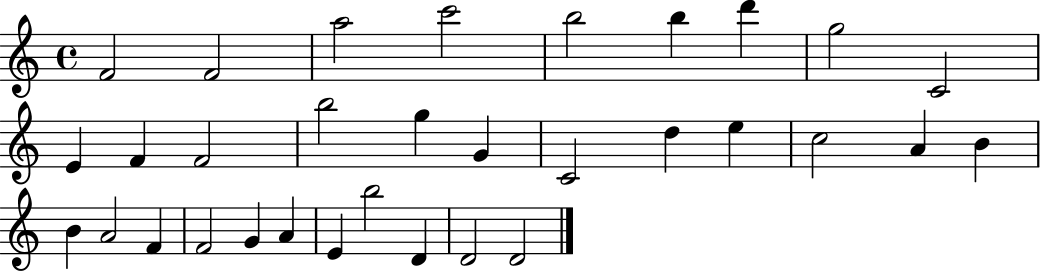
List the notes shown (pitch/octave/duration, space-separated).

F4/h F4/h A5/h C6/h B5/h B5/q D6/q G5/h C4/h E4/q F4/q F4/h B5/h G5/q G4/q C4/h D5/q E5/q C5/h A4/q B4/q B4/q A4/h F4/q F4/h G4/q A4/q E4/q B5/h D4/q D4/h D4/h